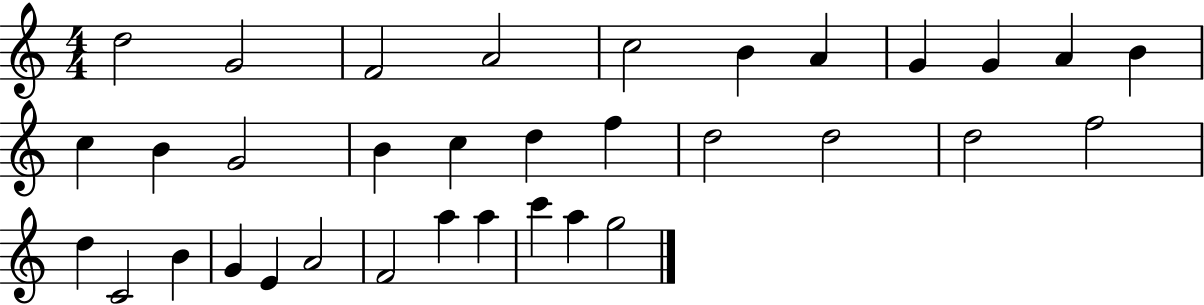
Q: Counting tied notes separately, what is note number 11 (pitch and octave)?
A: B4